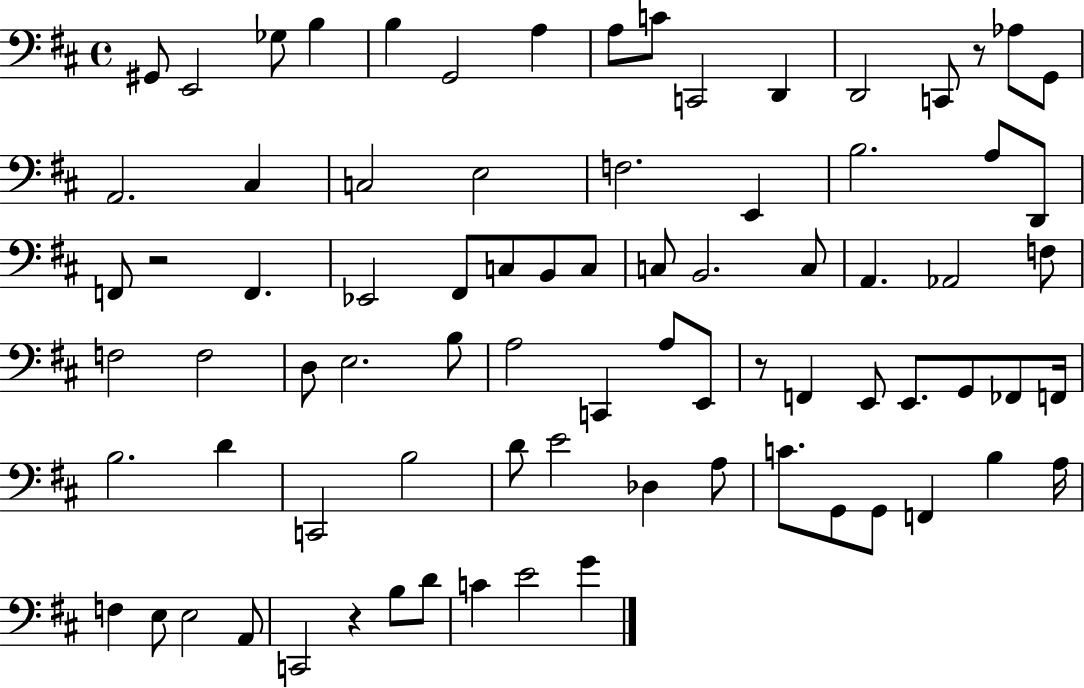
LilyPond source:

{
  \clef bass
  \time 4/4
  \defaultTimeSignature
  \key d \major
  gis,8 e,2 ges8 b4 | b4 g,2 a4 | a8 c'8 c,2 d,4 | d,2 c,8 r8 aes8 g,8 | \break a,2. cis4 | c2 e2 | f2. e,4 | b2. a8 d,8 | \break f,8 r2 f,4. | ees,2 fis,8 c8 b,8 c8 | c8 b,2. c8 | a,4. aes,2 f8 | \break f2 f2 | d8 e2. b8 | a2 c,4 a8 e,8 | r8 f,4 e,8 e,8. g,8 fes,8 f,16 | \break b2. d'4 | c,2 b2 | d'8 e'2 des4 a8 | c'8. g,8 g,8 f,4 b4 a16 | \break f4 e8 e2 a,8 | c,2 r4 b8 d'8 | c'4 e'2 g'4 | \bar "|."
}